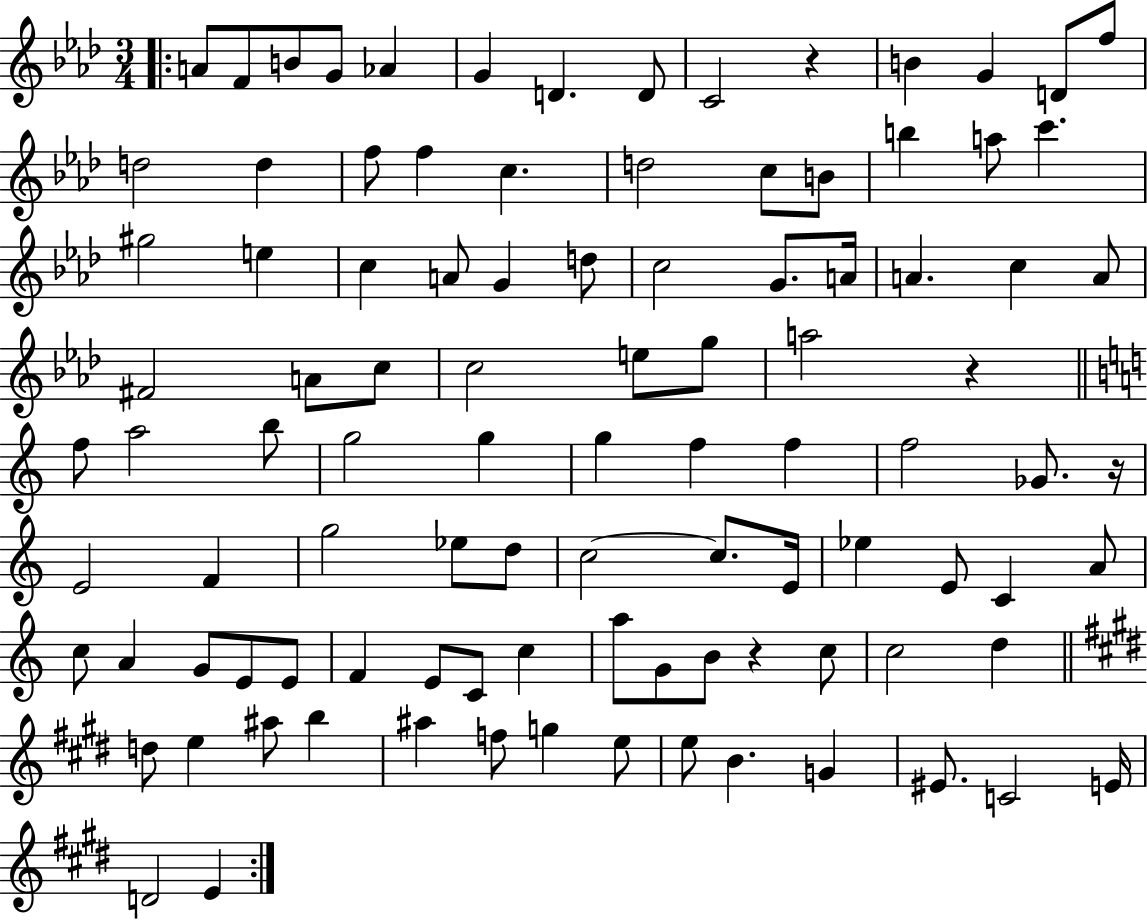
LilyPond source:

{
  \clef treble
  \numericTimeSignature
  \time 3/4
  \key aes \major
  \repeat volta 2 { \bar ".|:" a'8 f'8 b'8 g'8 aes'4 | g'4 d'4. d'8 | c'2 r4 | b'4 g'4 d'8 f''8 | \break d''2 d''4 | f''8 f''4 c''4. | d''2 c''8 b'8 | b''4 a''8 c'''4. | \break gis''2 e''4 | c''4 a'8 g'4 d''8 | c''2 g'8. a'16 | a'4. c''4 a'8 | \break fis'2 a'8 c''8 | c''2 e''8 g''8 | a''2 r4 | \bar "||" \break \key a \minor f''8 a''2 b''8 | g''2 g''4 | g''4 f''4 f''4 | f''2 ges'8. r16 | \break e'2 f'4 | g''2 ees''8 d''8 | c''2~ c''8. e'16 | ees''4 e'8 c'4 a'8 | \break c''8 a'4 g'8 e'8 e'8 | f'4 e'8 c'8 c''4 | a''8 g'8 b'8 r4 c''8 | c''2 d''4 | \break \bar "||" \break \key e \major d''8 e''4 ais''8 b''4 | ais''4 f''8 g''4 e''8 | e''8 b'4. g'4 | eis'8. c'2 e'16 | \break d'2 e'4 | }
}